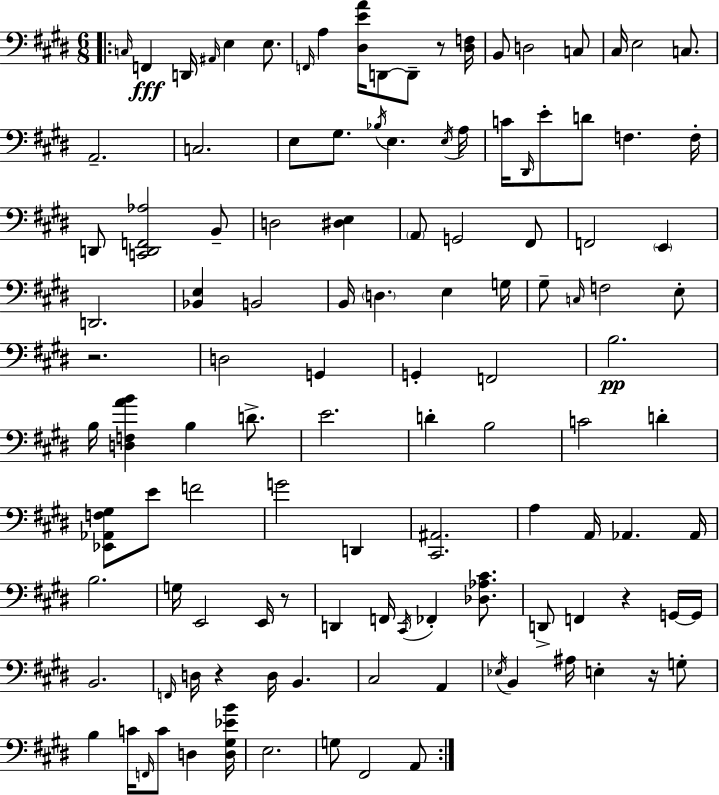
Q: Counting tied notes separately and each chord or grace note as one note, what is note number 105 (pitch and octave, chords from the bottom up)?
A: F2